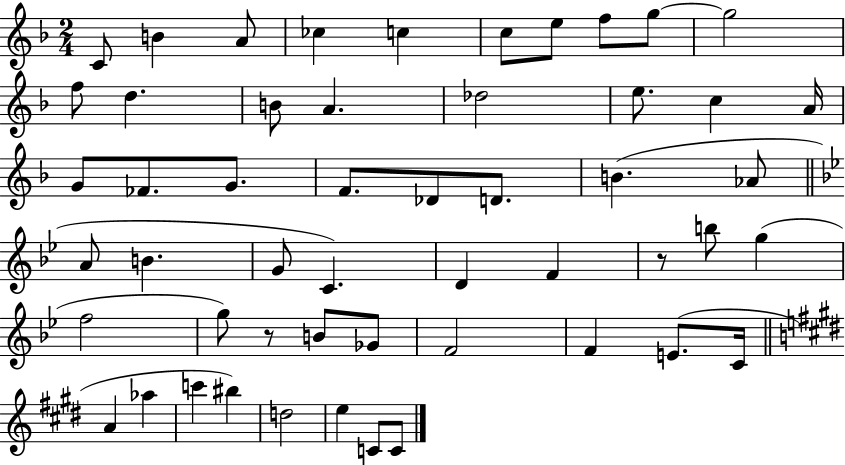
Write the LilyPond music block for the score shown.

{
  \clef treble
  \numericTimeSignature
  \time 2/4
  \key f \major
  c'8 b'4 a'8 | ces''4 c''4 | c''8 e''8 f''8 g''8~ | g''2 | \break f''8 d''4. | b'8 a'4. | des''2 | e''8. c''4 a'16 | \break g'8 fes'8. g'8. | f'8. des'8 d'8. | b'4.( aes'8 | \bar "||" \break \key g \minor a'8 b'4. | g'8 c'4.) | d'4 f'4 | r8 b''8 g''4( | \break f''2 | g''8) r8 b'8 ges'8 | f'2 | f'4 e'8.( c'16 | \break \bar "||" \break \key e \major a'4 aes''4 | c'''4 bis''4) | d''2 | e''4 c'8 c'8 | \break \bar "|."
}